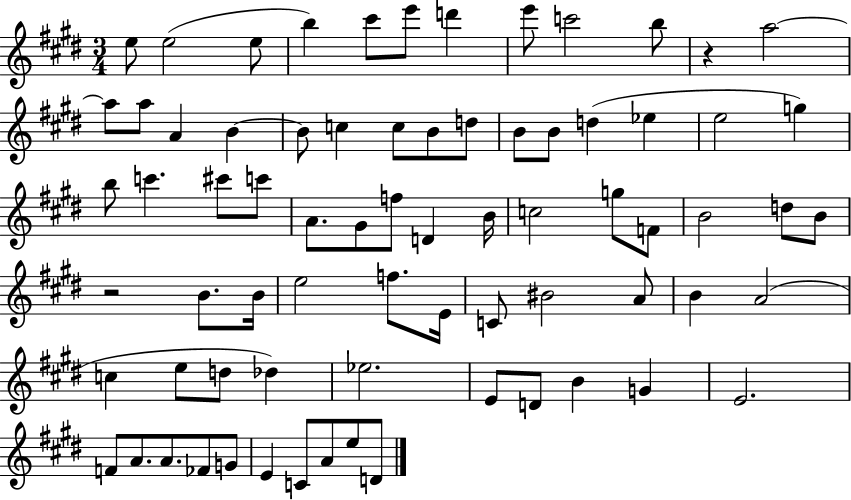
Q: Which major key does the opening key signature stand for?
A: E major